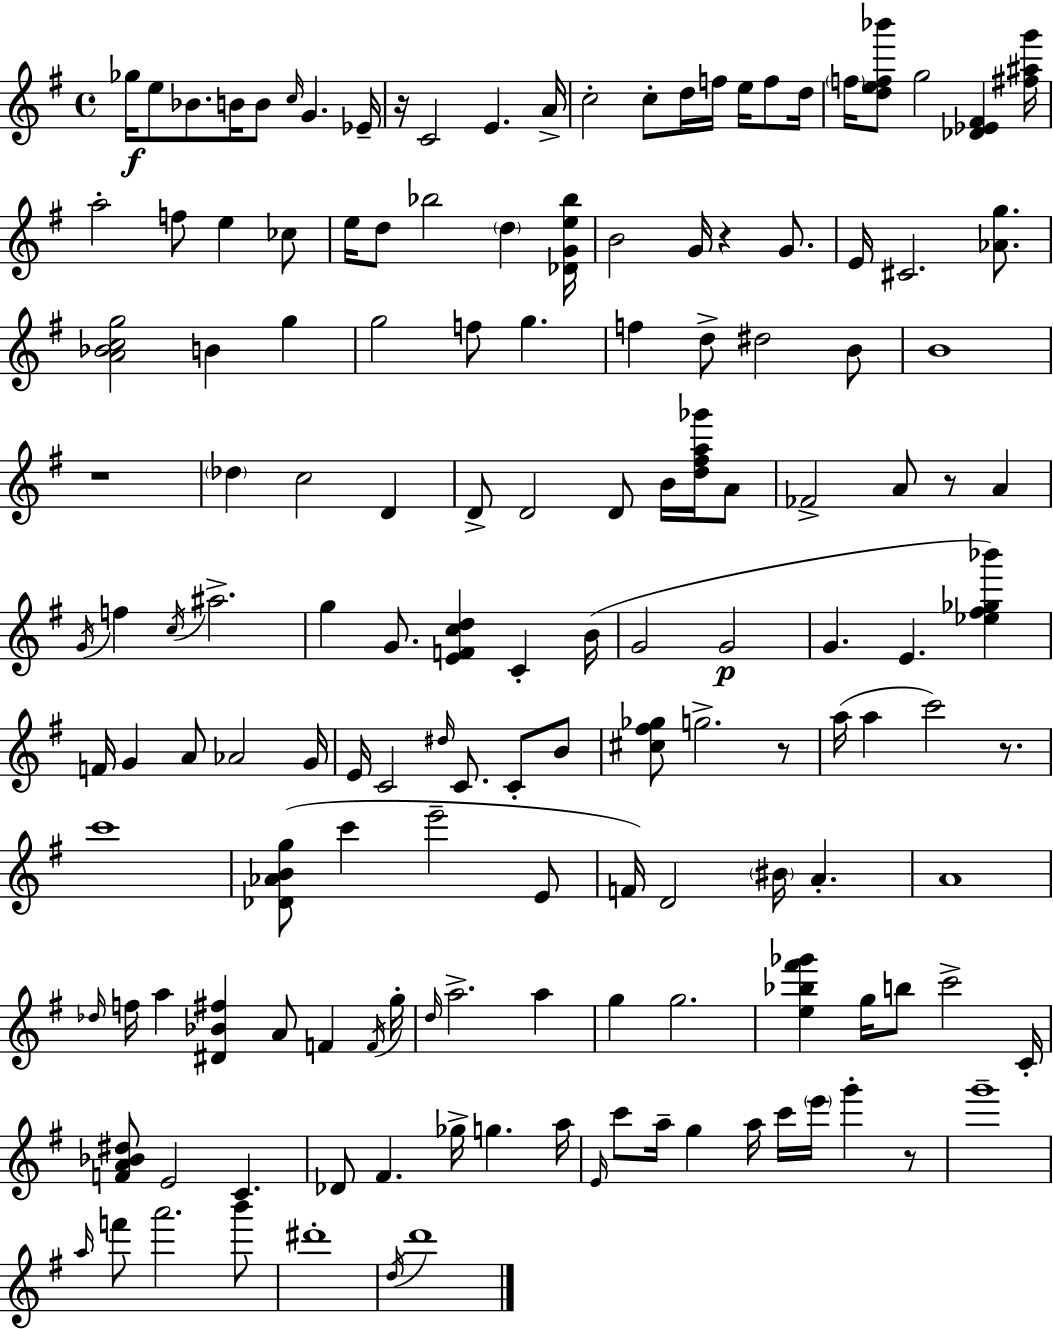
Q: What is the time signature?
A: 4/4